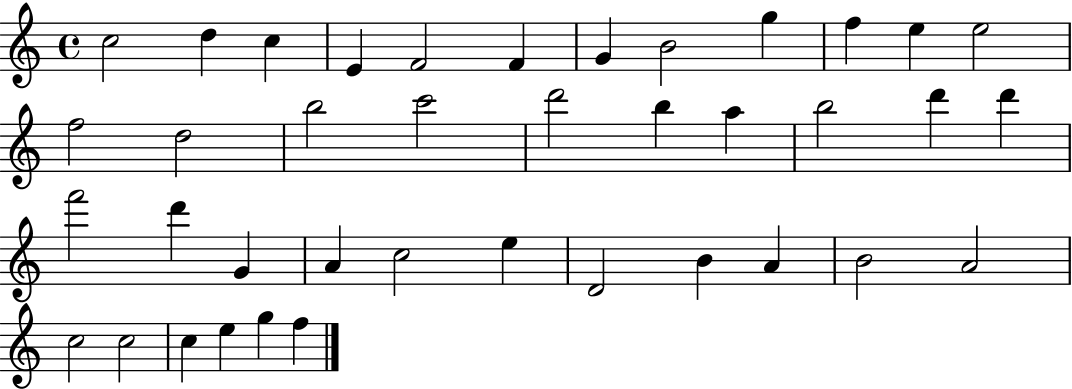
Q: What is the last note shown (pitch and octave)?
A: F5